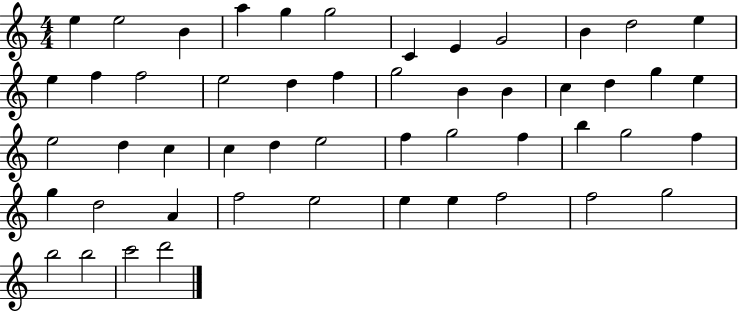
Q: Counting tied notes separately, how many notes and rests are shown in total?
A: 51